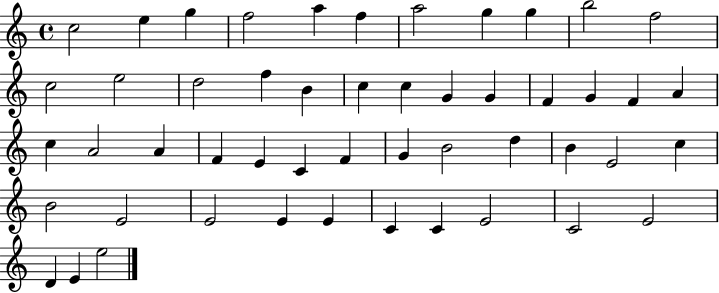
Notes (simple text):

C5/h E5/q G5/q F5/h A5/q F5/q A5/h G5/q G5/q B5/h F5/h C5/h E5/h D5/h F5/q B4/q C5/q C5/q G4/q G4/q F4/q G4/q F4/q A4/q C5/q A4/h A4/q F4/q E4/q C4/q F4/q G4/q B4/h D5/q B4/q E4/h C5/q B4/h E4/h E4/h E4/q E4/q C4/q C4/q E4/h C4/h E4/h D4/q E4/q E5/h